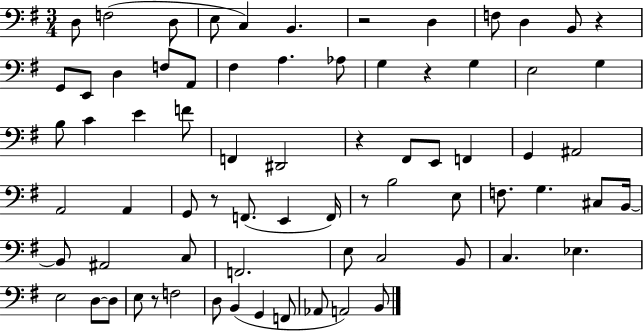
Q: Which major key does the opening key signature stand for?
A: G major